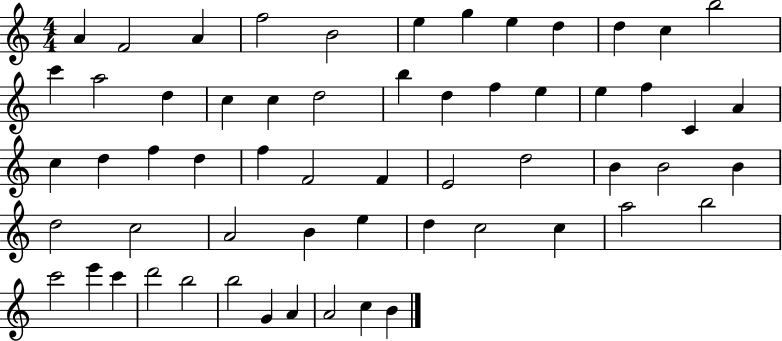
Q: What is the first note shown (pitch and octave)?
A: A4